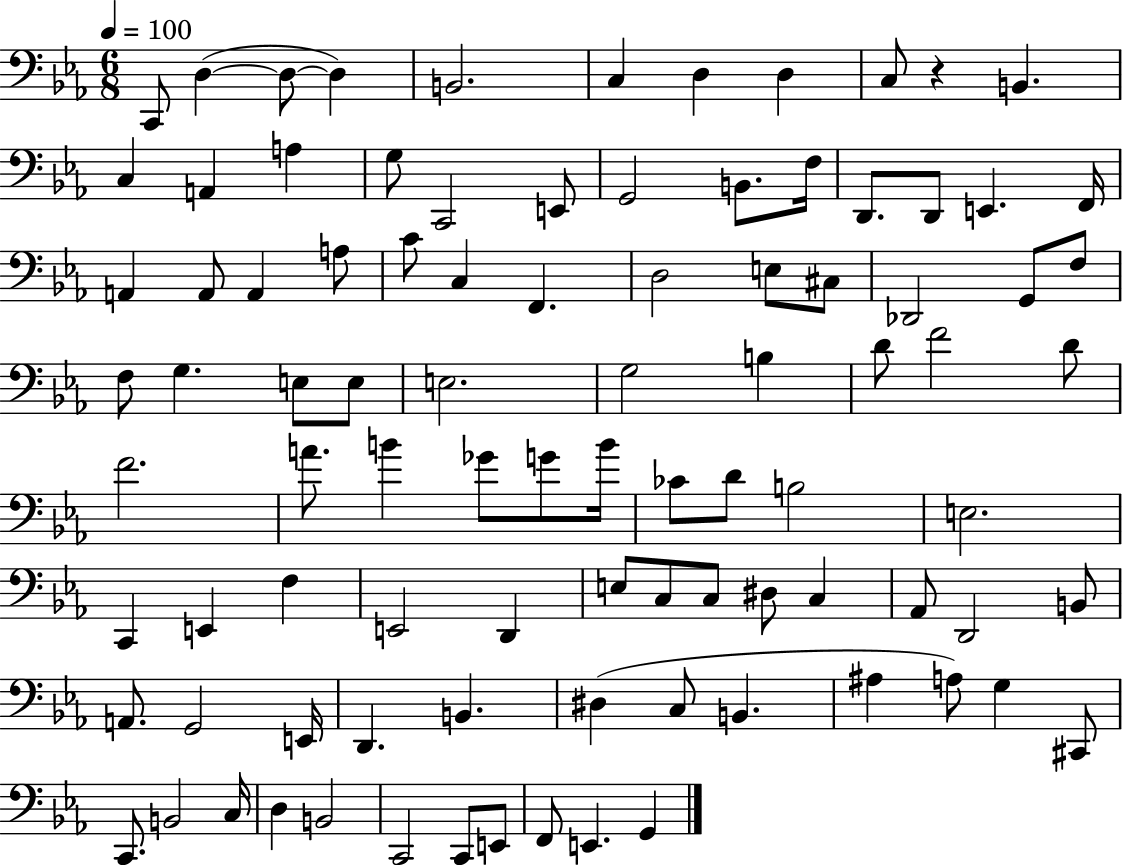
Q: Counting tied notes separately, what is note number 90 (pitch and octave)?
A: F2